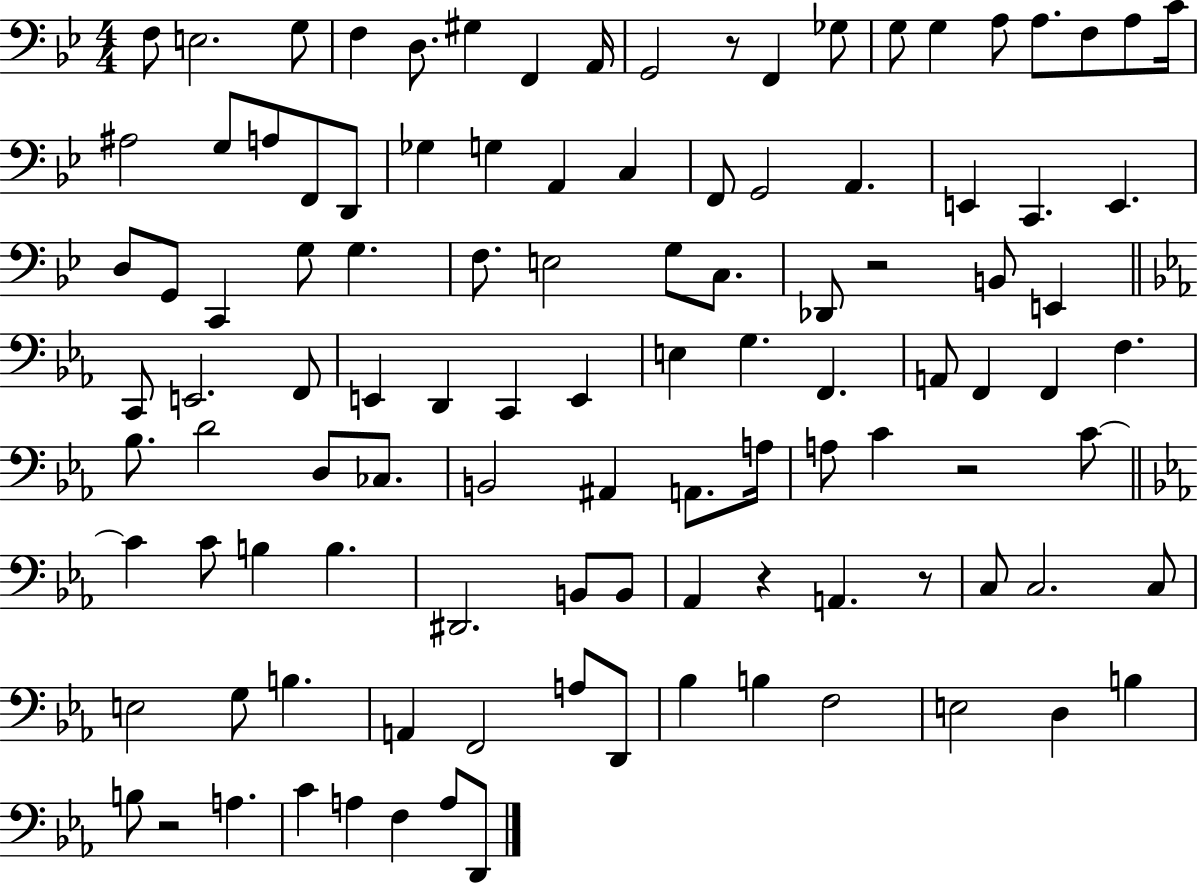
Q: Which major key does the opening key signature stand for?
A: Bb major